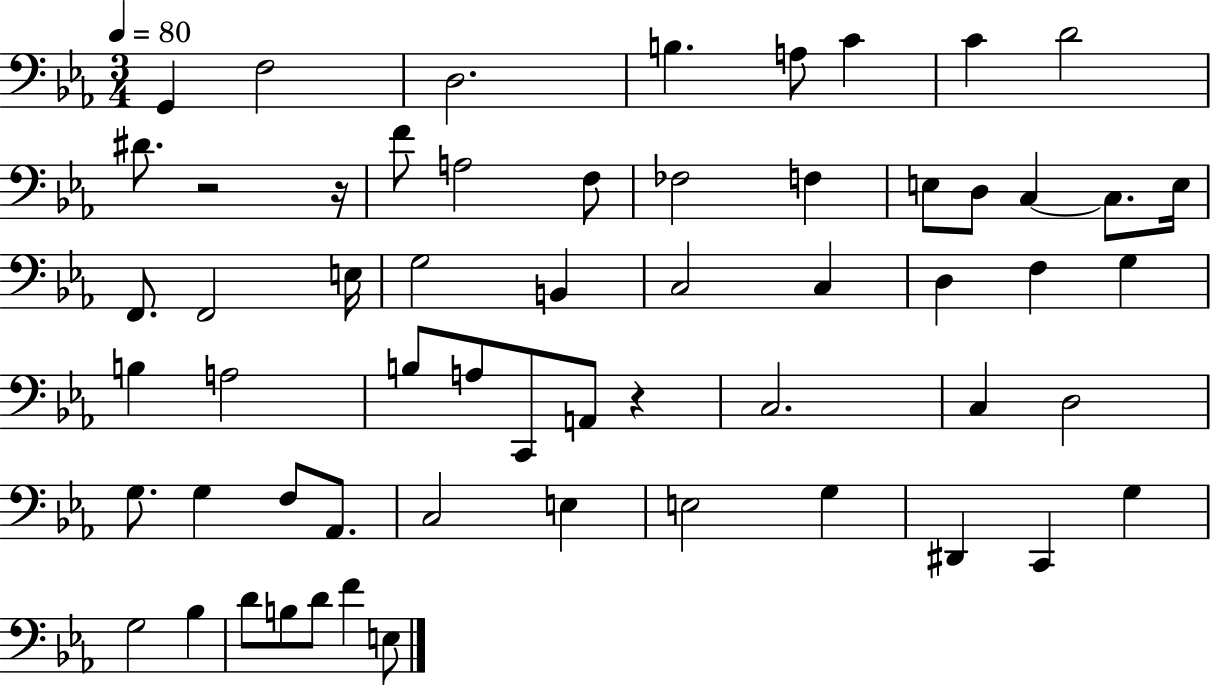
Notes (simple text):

G2/q F3/h D3/h. B3/q. A3/e C4/q C4/q D4/h D#4/e. R/h R/s F4/e A3/h F3/e Fb3/h F3/q E3/e D3/e C3/q C3/e. E3/s F2/e. F2/h E3/s G3/h B2/q C3/h C3/q D3/q F3/q G3/q B3/q A3/h B3/e A3/e C2/e A2/e R/q C3/h. C3/q D3/h G3/e. G3/q F3/e Ab2/e. C3/h E3/q E3/h G3/q D#2/q C2/q G3/q G3/h Bb3/q D4/e B3/e D4/e F4/q E3/e